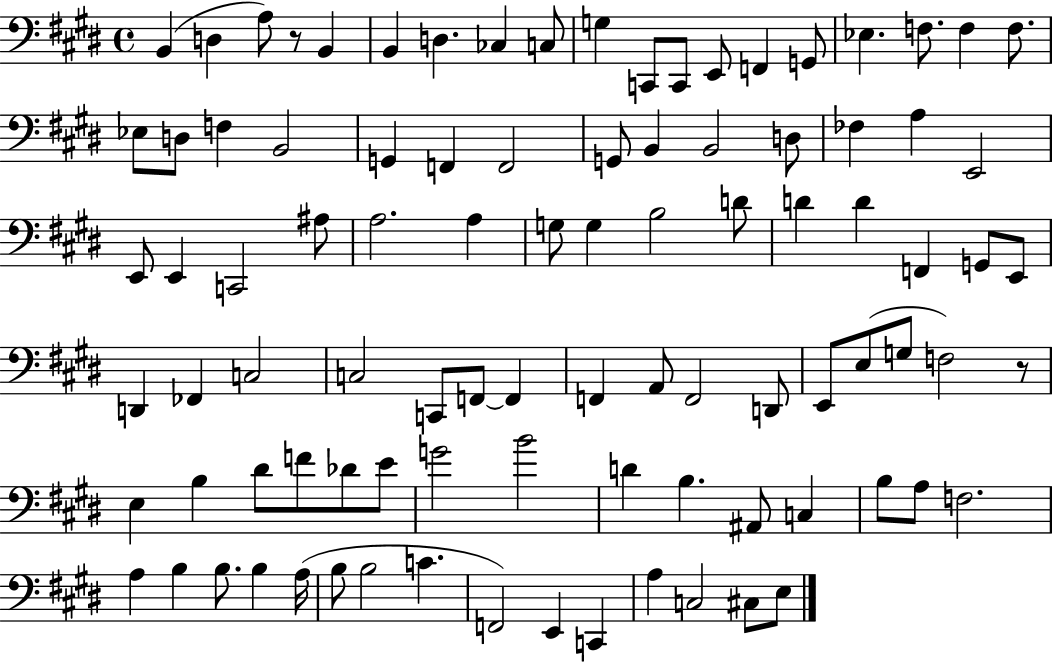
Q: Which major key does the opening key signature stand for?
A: E major